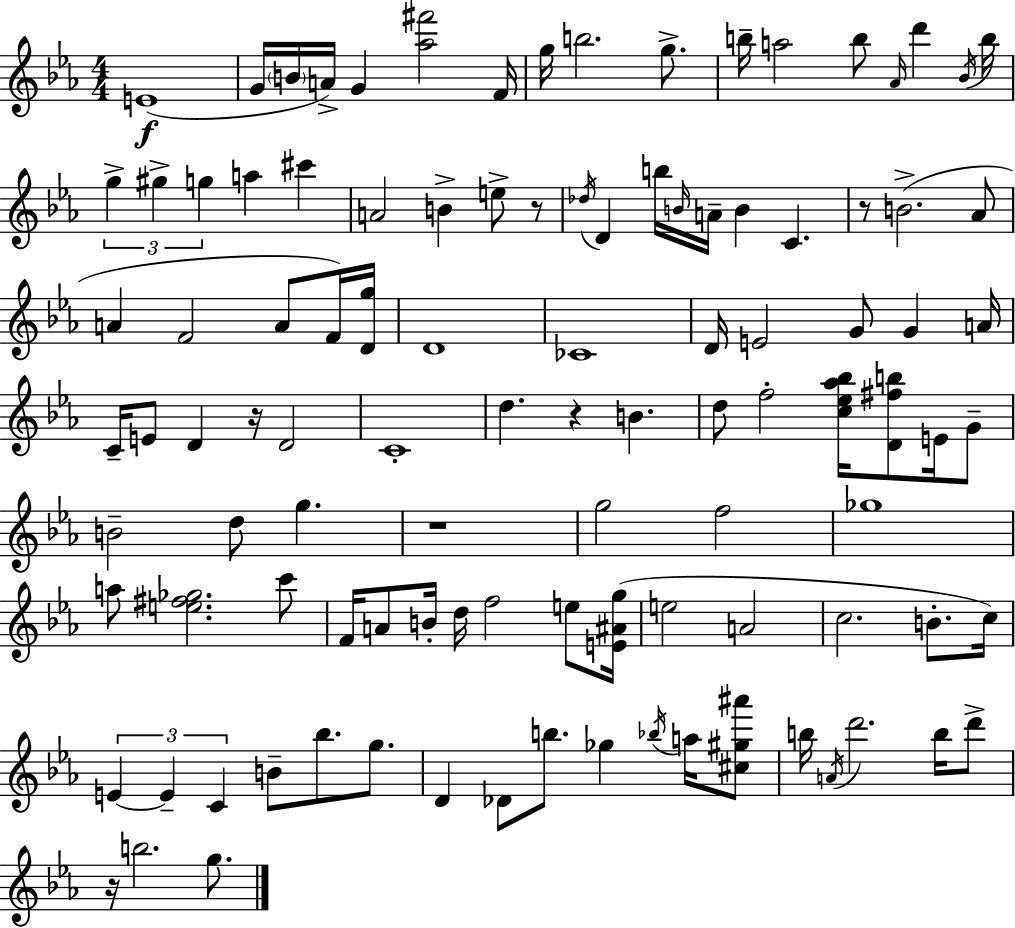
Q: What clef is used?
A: treble